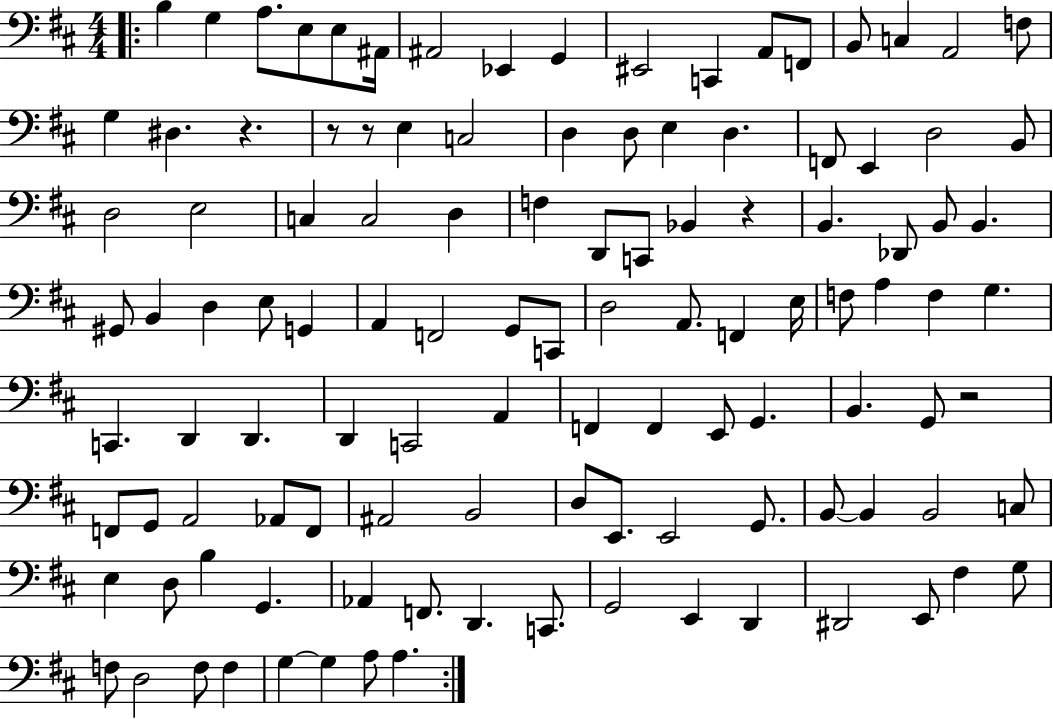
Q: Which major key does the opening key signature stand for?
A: D major